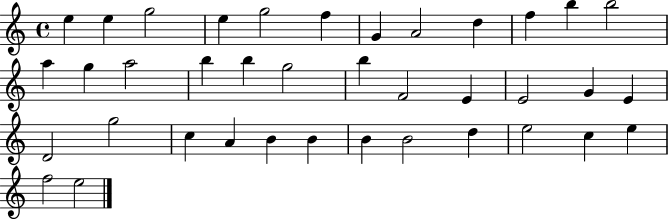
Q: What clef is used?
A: treble